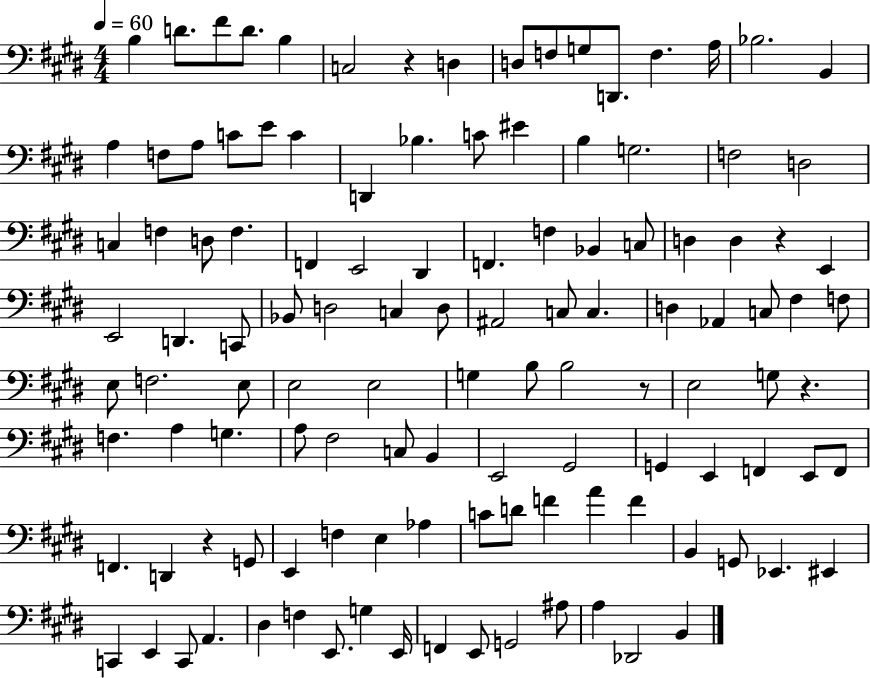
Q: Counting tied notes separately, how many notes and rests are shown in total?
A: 119